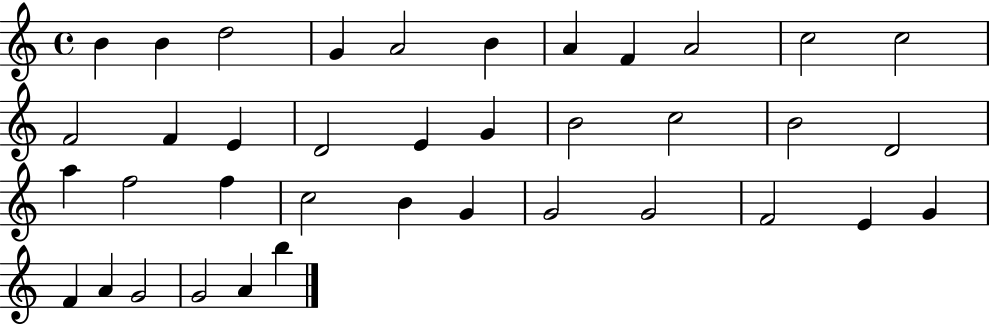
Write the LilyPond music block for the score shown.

{
  \clef treble
  \time 4/4
  \defaultTimeSignature
  \key c \major
  b'4 b'4 d''2 | g'4 a'2 b'4 | a'4 f'4 a'2 | c''2 c''2 | \break f'2 f'4 e'4 | d'2 e'4 g'4 | b'2 c''2 | b'2 d'2 | \break a''4 f''2 f''4 | c''2 b'4 g'4 | g'2 g'2 | f'2 e'4 g'4 | \break f'4 a'4 g'2 | g'2 a'4 b''4 | \bar "|."
}